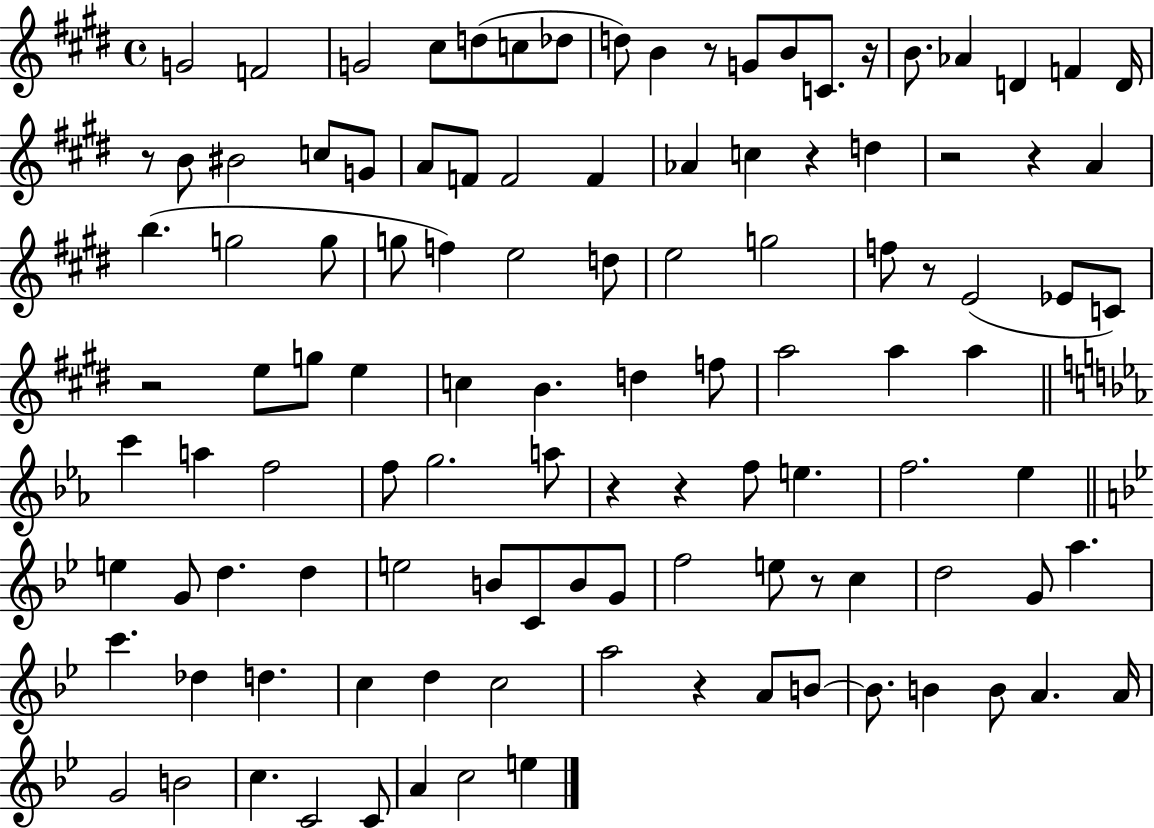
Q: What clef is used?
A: treble